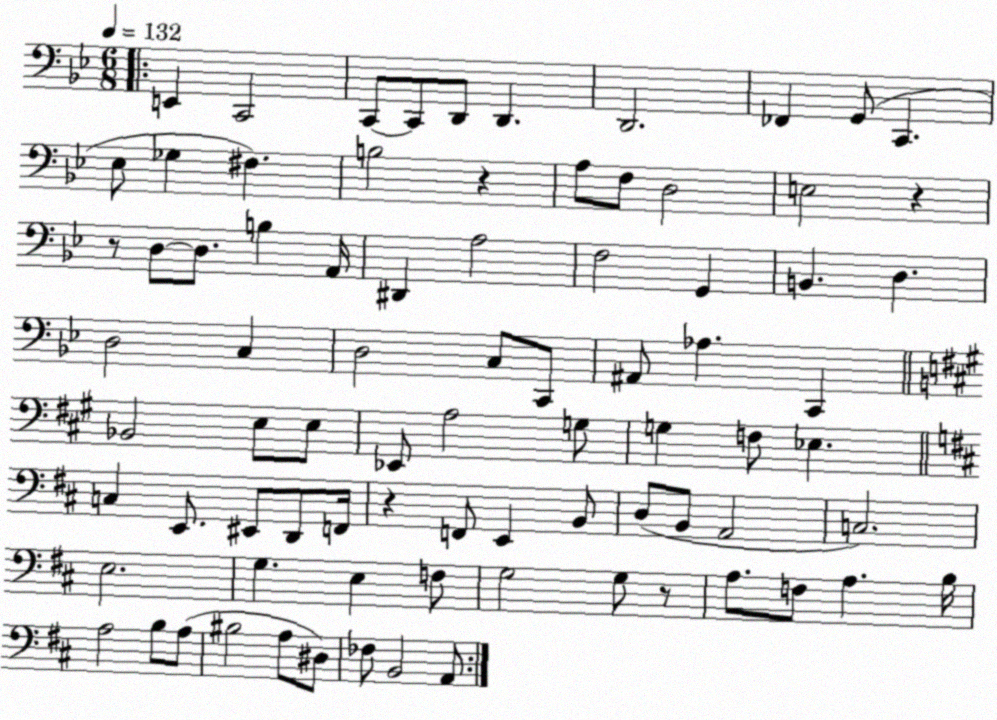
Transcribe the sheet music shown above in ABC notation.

X:1
T:
M:6/8
L:1/8
Q:1/4=132
K:Bb clef=bass
|: =E,,2 C,,4 | C,,- C,, D,, D,,3 | D,,6 | _F,,2 (G,, C,,3 |
E, _G,2 ^F,3) | =B,4 z2 | A, F, D,4 | =E,4 z2 |
z D,- D,3/2 =B,2 A,,/2 | ^D,,2 A,4 | F,4 G,,2 | =B,,3 D,3 |
D,4 C,2 | D,4 C, C,, | ^A,, _A,3 C,,2 ||
K:A clef=bass
_B,,4 E, E, | _E,, A,4 =G, | =G,2 =F, _E,3 ||
K:D clef=bass
=C,2 E,,3/2 ^E,, D,, =F,,/2 | z2 =F,, E,,2 B,, | (D, B,, A,,4 | =C,6) |
E,6 | G,3 E,2 =F, | G,4 G, z | A,3/2 =F, A,3 B,/2 |
A,4 B, (A, | ^B,4 A, ^D,) | _F, B,,4 A,, :|